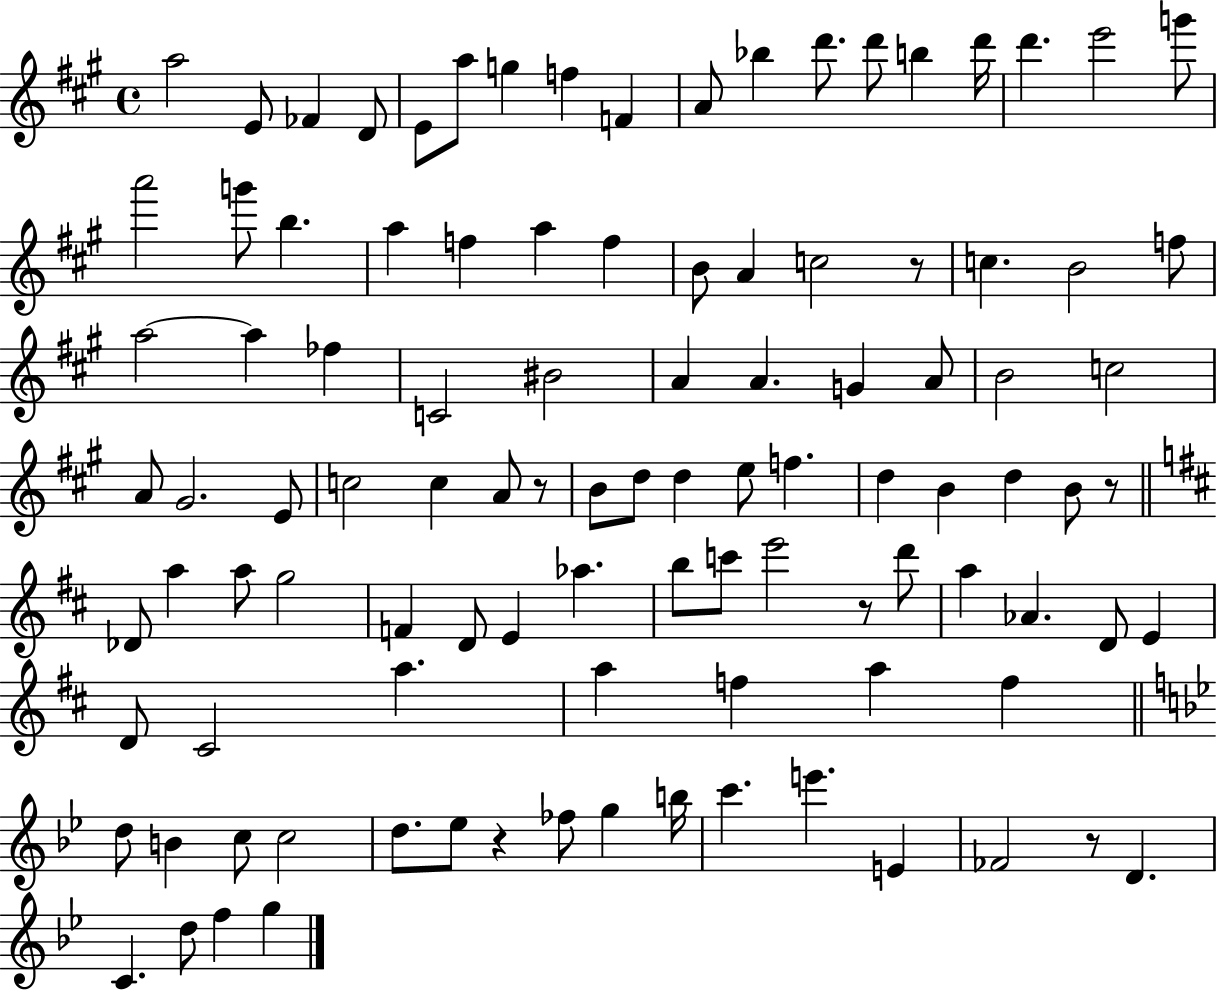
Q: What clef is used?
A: treble